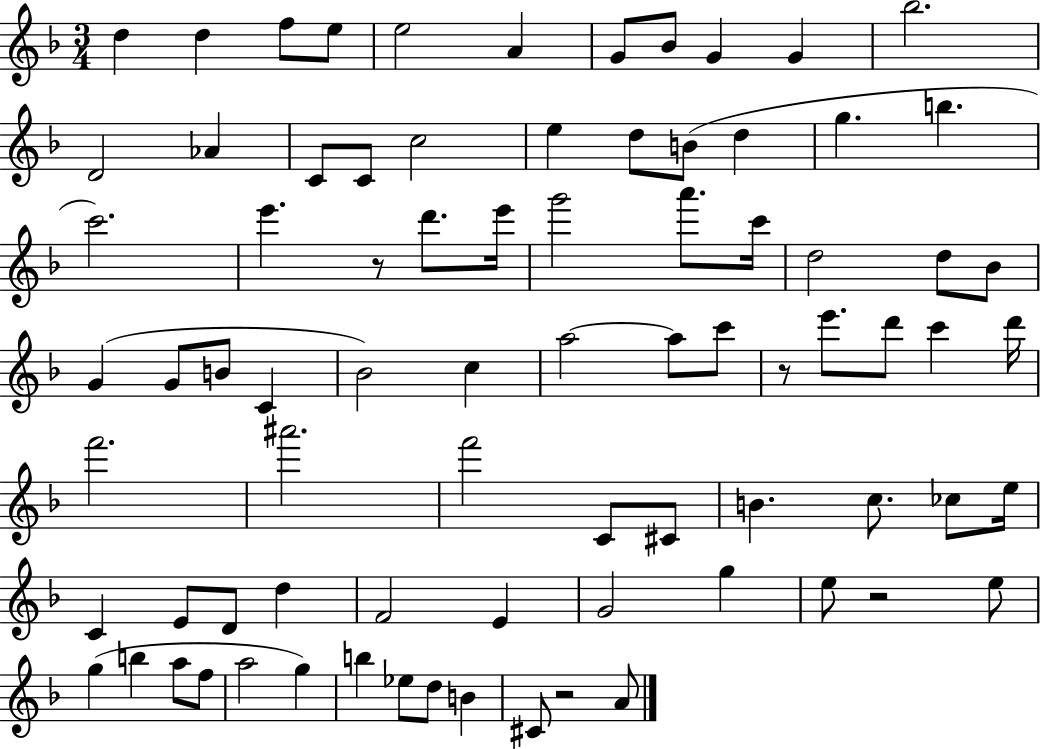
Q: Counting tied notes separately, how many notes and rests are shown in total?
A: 80